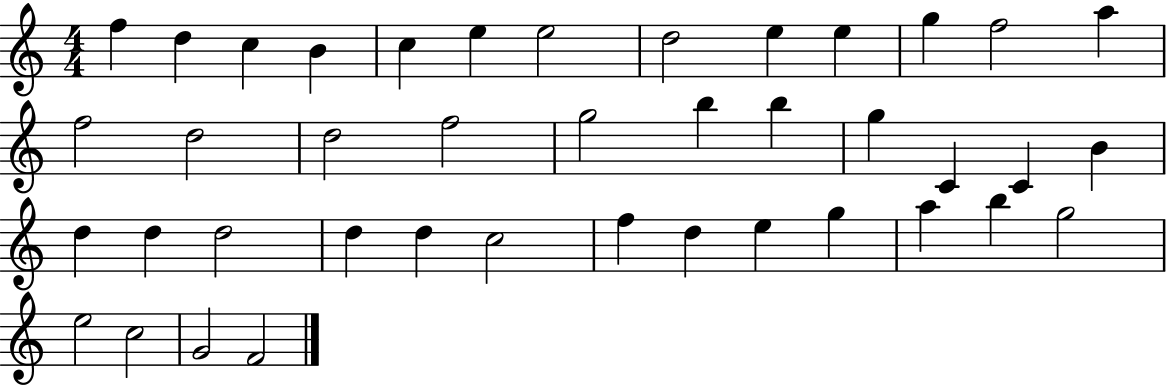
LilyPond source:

{
  \clef treble
  \numericTimeSignature
  \time 4/4
  \key c \major
  f''4 d''4 c''4 b'4 | c''4 e''4 e''2 | d''2 e''4 e''4 | g''4 f''2 a''4 | \break f''2 d''2 | d''2 f''2 | g''2 b''4 b''4 | g''4 c'4 c'4 b'4 | \break d''4 d''4 d''2 | d''4 d''4 c''2 | f''4 d''4 e''4 g''4 | a''4 b''4 g''2 | \break e''2 c''2 | g'2 f'2 | \bar "|."
}